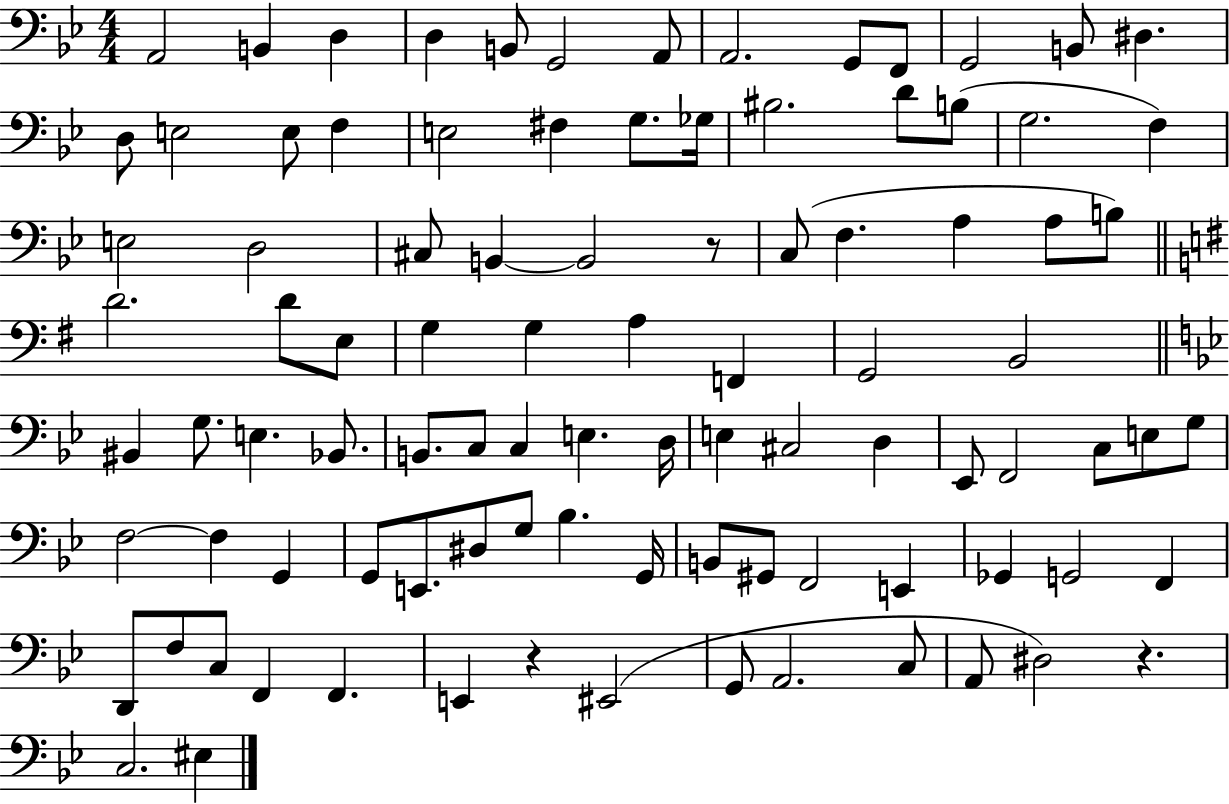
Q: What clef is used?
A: bass